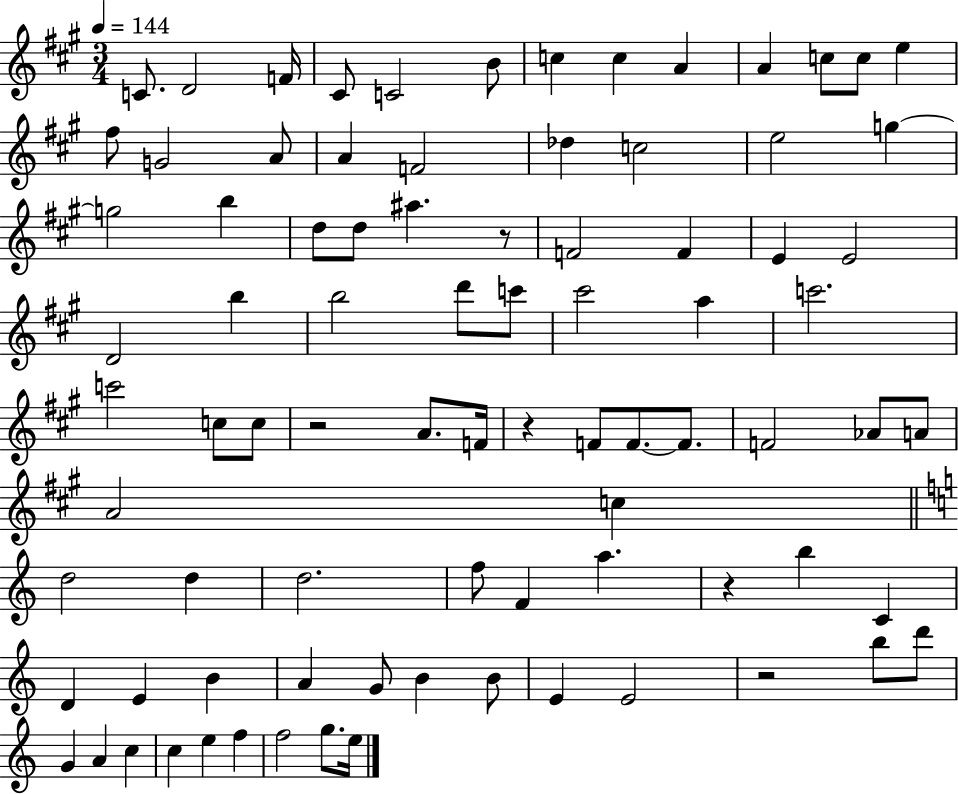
{
  \clef treble
  \numericTimeSignature
  \time 3/4
  \key a \major
  \tempo 4 = 144
  c'8. d'2 f'16 | cis'8 c'2 b'8 | c''4 c''4 a'4 | a'4 c''8 c''8 e''4 | \break fis''8 g'2 a'8 | a'4 f'2 | des''4 c''2 | e''2 g''4~ | \break g''2 b''4 | d''8 d''8 ais''4. r8 | f'2 f'4 | e'4 e'2 | \break d'2 b''4 | b''2 d'''8 c'''8 | cis'''2 a''4 | c'''2. | \break c'''2 c''8 c''8 | r2 a'8. f'16 | r4 f'8 f'8.~ f'8. | f'2 aes'8 a'8 | \break a'2 c''4 | \bar "||" \break \key c \major d''2 d''4 | d''2. | f''8 f'4 a''4. | r4 b''4 c'4 | \break d'4 e'4 b'4 | a'4 g'8 b'4 b'8 | e'4 e'2 | r2 b''8 d'''8 | \break g'4 a'4 c''4 | c''4 e''4 f''4 | f''2 g''8. e''16 | \bar "|."
}